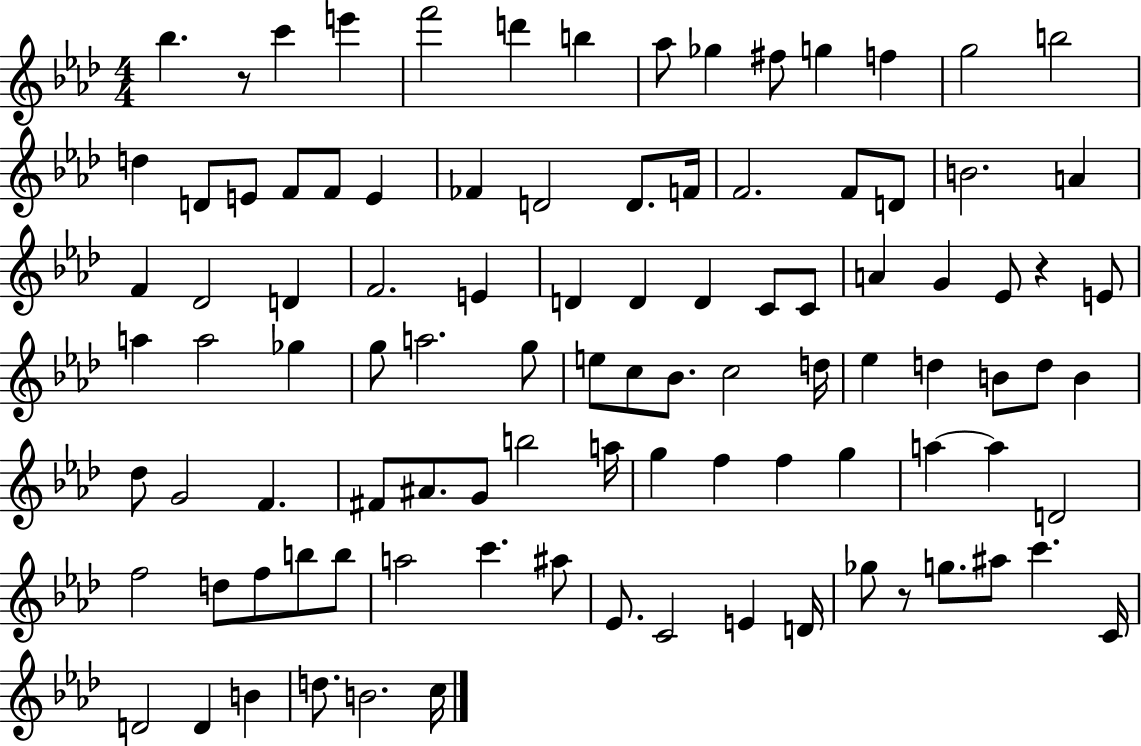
{
  \clef treble
  \numericTimeSignature
  \time 4/4
  \key aes \major
  bes''4. r8 c'''4 e'''4 | f'''2 d'''4 b''4 | aes''8 ges''4 fis''8 g''4 f''4 | g''2 b''2 | \break d''4 d'8 e'8 f'8 f'8 e'4 | fes'4 d'2 d'8. f'16 | f'2. f'8 d'8 | b'2. a'4 | \break f'4 des'2 d'4 | f'2. e'4 | d'4 d'4 d'4 c'8 c'8 | a'4 g'4 ees'8 r4 e'8 | \break a''4 a''2 ges''4 | g''8 a''2. g''8 | e''8 c''8 bes'8. c''2 d''16 | ees''4 d''4 b'8 d''8 b'4 | \break des''8 g'2 f'4. | fis'8 ais'8. g'8 b''2 a''16 | g''4 f''4 f''4 g''4 | a''4~ a''4 d'2 | \break f''2 d''8 f''8 b''8 b''8 | a''2 c'''4. ais''8 | ees'8. c'2 e'4 d'16 | ges''8 r8 g''8. ais''8 c'''4. c'16 | \break d'2 d'4 b'4 | d''8. b'2. c''16 | \bar "|."
}